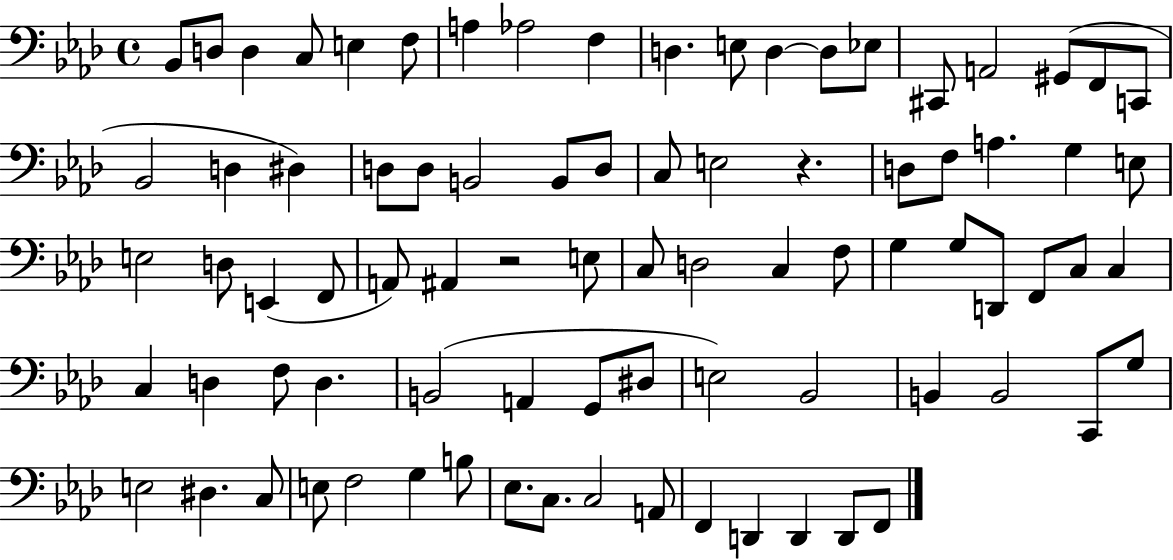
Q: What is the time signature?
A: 4/4